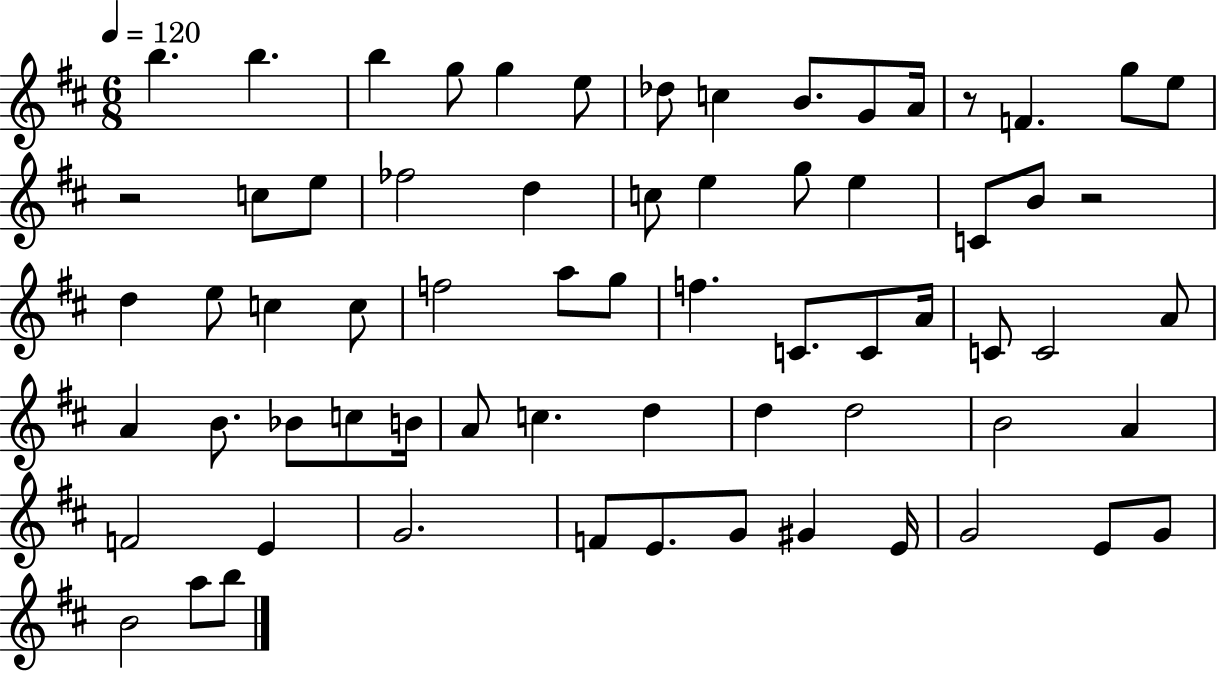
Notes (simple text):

B5/q. B5/q. B5/q G5/e G5/q E5/e Db5/e C5/q B4/e. G4/e A4/s R/e F4/q. G5/e E5/e R/h C5/e E5/e Fb5/h D5/q C5/e E5/q G5/e E5/q C4/e B4/e R/h D5/q E5/e C5/q C5/e F5/h A5/e G5/e F5/q. C4/e. C4/e A4/s C4/e C4/h A4/e A4/q B4/e. Bb4/e C5/e B4/s A4/e C5/q. D5/q D5/q D5/h B4/h A4/q F4/h E4/q G4/h. F4/e E4/e. G4/e G#4/q E4/s G4/h E4/e G4/e B4/h A5/e B5/e